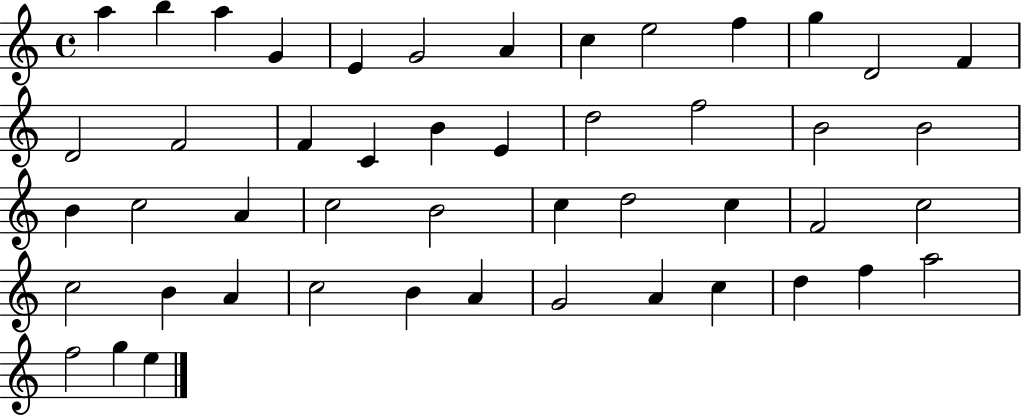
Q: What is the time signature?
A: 4/4